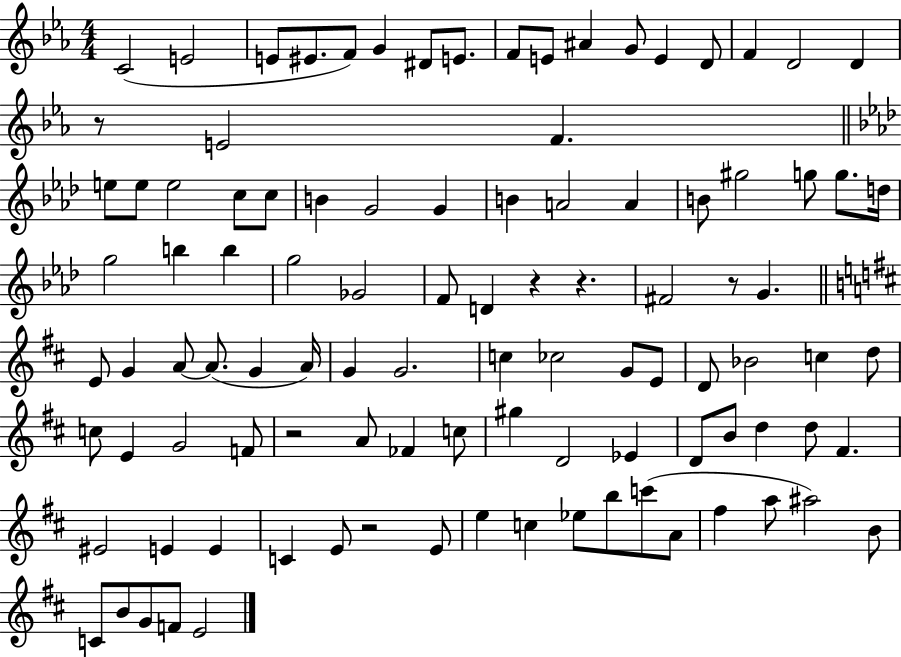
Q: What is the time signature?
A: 4/4